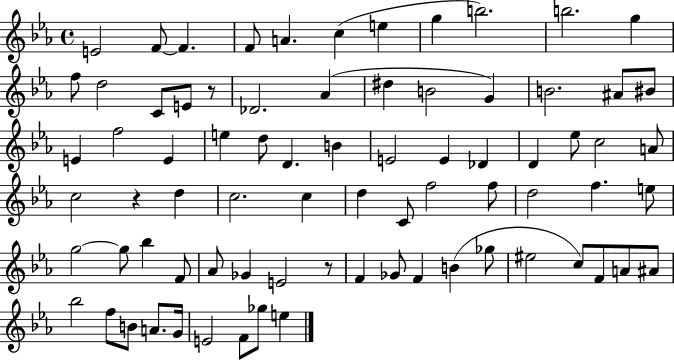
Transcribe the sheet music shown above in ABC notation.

X:1
T:
M:C
L:1/8
K:Eb
=E4 F- F3 | F =A3 (c2 =e2 | g2 =b6) | =b6 g2 |
f d4 C =E z | _D6 (A2 | ^d2 =B4 G2) | =B6 ^A ^B |
=E2 f4 =E2 | =e2 d D3 =B2 | =E4 =E2 _D2 | D2 e c4 =A |
c4 z2 d2 | c6 c2 | d2 C f4 f | d4 f3 =e |
g4- g b2 F | A _G2 =E4 z | F2 _G F2 (=B2 _g | ^e4 c) F =A ^A |
b4 f =B =A3/2 G/2 | =E4 F _g =e2 |]